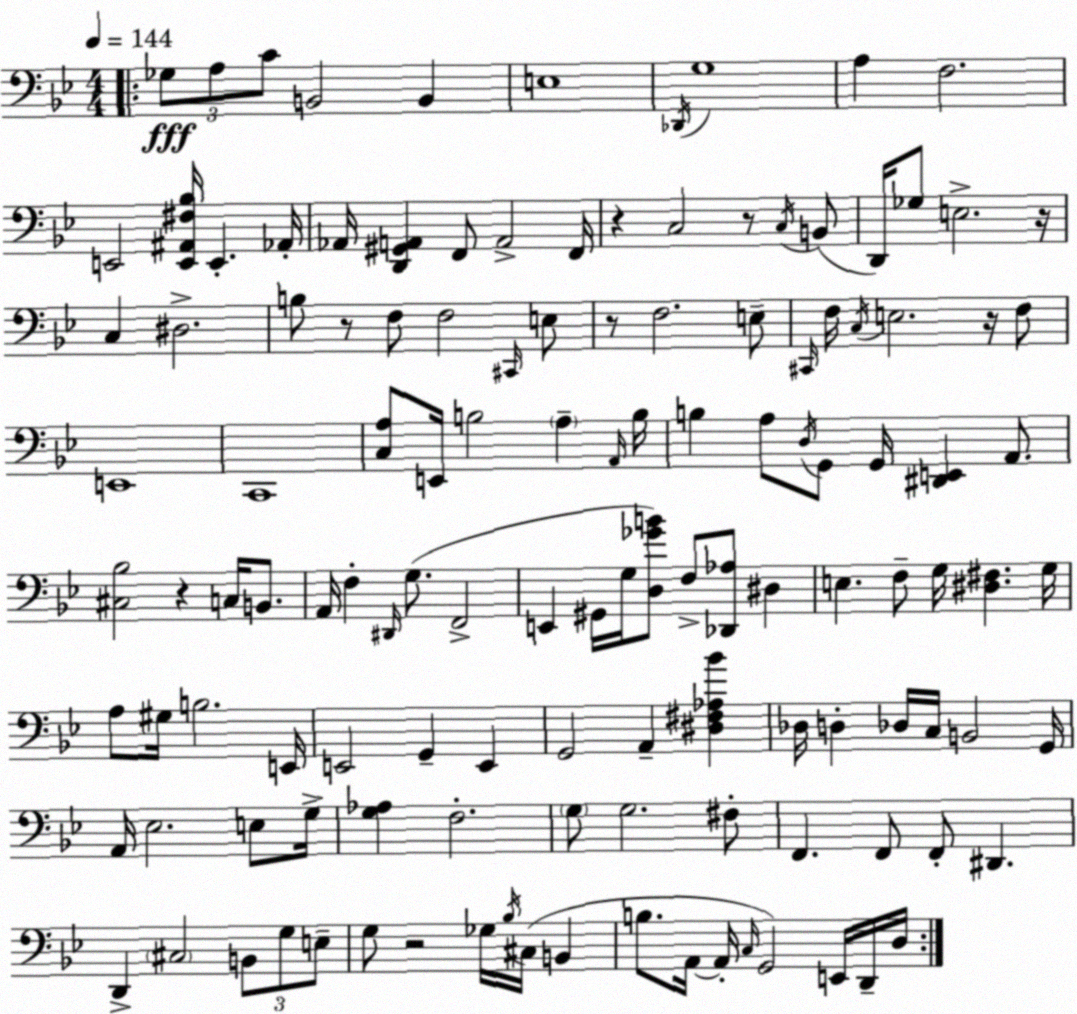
X:1
T:
M:4/4
L:1/8
Q:1/4=144
K:Bb clef=bass
|: (3!fff!_G, A, C =B,,4 =B,,2 | =E,8 | {/_D,,/2} G,8 | A,2 F,6 |
=E,,4 [=E,,^A,,^F,B,]/2 .=E,,3 ._A,,/2 | _A,,/2 [D,,^G,,=A,,]2 F,, !accent!=A,,4 F,,/2 | z2 C,4 z {/C,/2} (=B,, | D,,/2) _G, !accent!=E,6 z/2 |
C,2 !accent!^D,6 | =B, z F, F,4 {^C,,/2} =E, | z F,6 !tenuto!=E, | {^C,,/2} F,/2 {/=C,/2} =E,6 z/2 F, |
=E,,8 | C,,8 | [C,A,] =E,,/2 =B,4 !tenuto!A,2 {A,,/2} =B,/2 | =B,2 A, {/D,/2} G,, G,,/2 [^D,,=E,,]2 A,,3/2 |
[^C,B,]4 z2 =C,/2 =B,,3/2 | A,,/2 .F,2 {^D,,/2} (G,3/2 !accent!F,,4 | =E,,2 ^G,,/2 =G,/2 [D,_G=B]) !accent!F, [_D,,_A,] ^D,2 | =E,3 !tenuto!F, G,/2 [^D,^F,]3 G,/2 |
A, ^G,/2 =B,6 =E,,/2 | =E,,4 !tenuto!G,,2 =E,,2 | G,,4 !tenuto!A,,2 [^D,^F,_A,B]2 | _D,/2 .=D,2 _D,/2 C,/2 =B,,4 G,,/2 |
A,,/2 E,6 =E, !accent!G,/2 | [G,_A,]2 .F,6 | G, G,6 .^F, | F,,3 F,, .F,, ^D,,3 |
!accent!D,,2 ^C,4 (3=B,, G, !tenuto!=E, | G, z4 _G,/2 {/B,/2} (^C,/2 =B,,2 | =B,3/2 A,,/2- .A,,/2 {C,/2} G,,4) =E,,/2 !tenuto!D,,/2 D,/2 :|